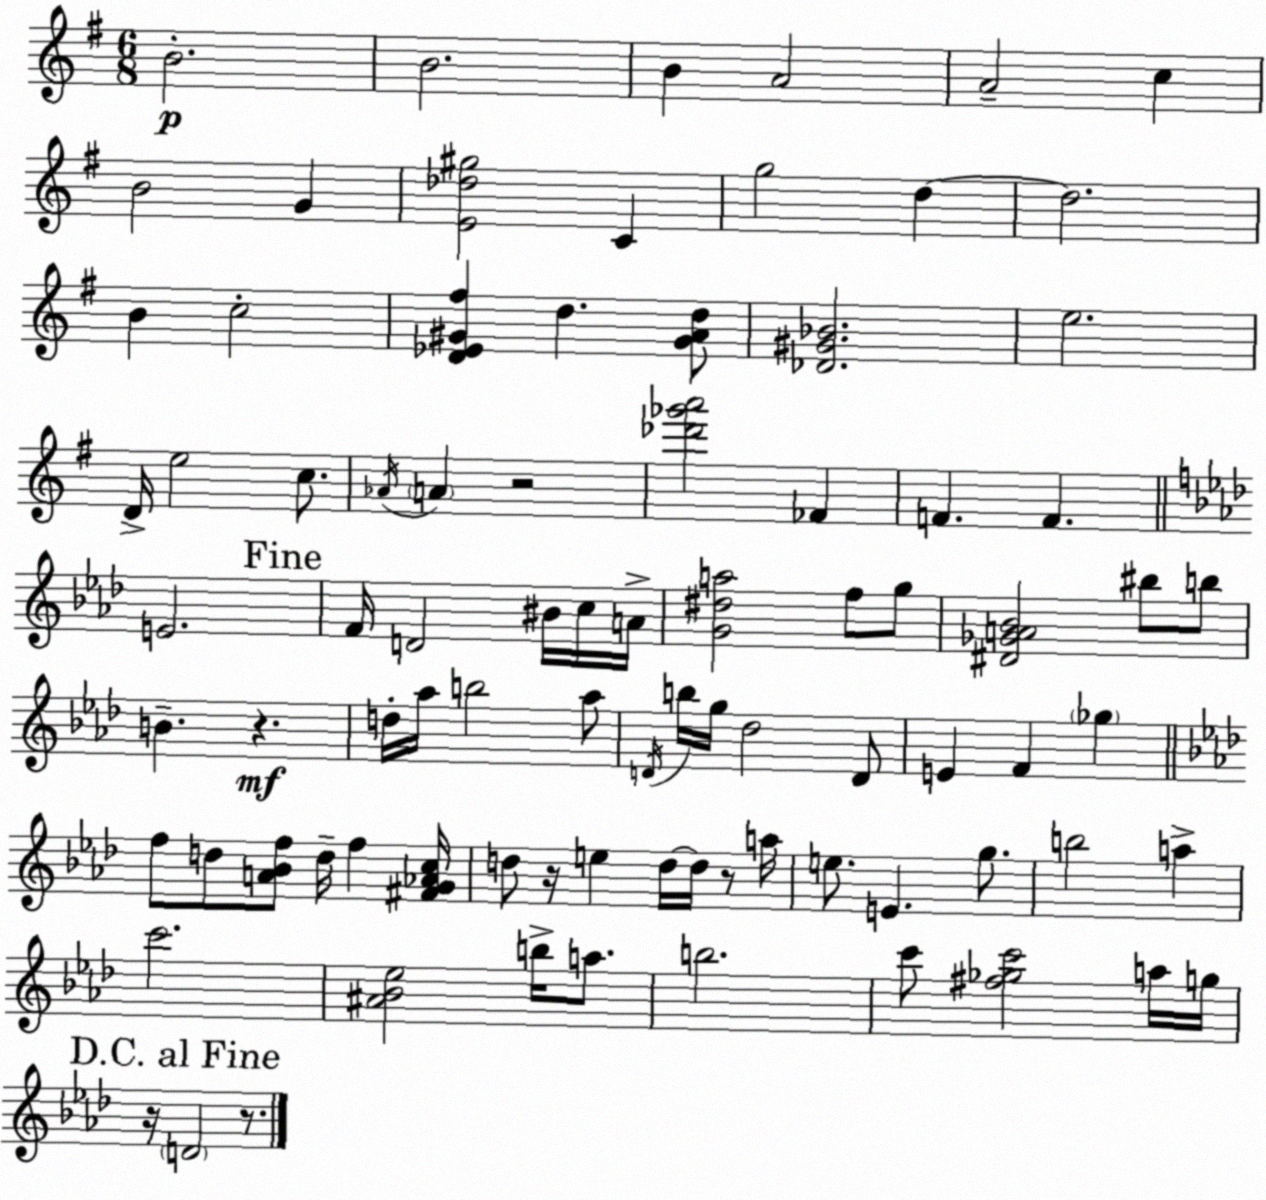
X:1
T:
M:6/8
L:1/8
K:G
!p!.B6 | B6 | B2 A4 | !tenuto!A4 c2 |
B4 G2 | [E_d^g]4 C2 | g4 d2- | d6 |
B2 .c4 | [D_E^Gf]2 d3 [^GAd] | [_D^G_B]6 | e6 |
!accent!D/2 e4 c3/2 | {/_A/2} =A2 z4 | [_d'_g'a']4 _F2 | =F3 =F3 ||
K:Ab
=E6 "^Fine"| F/2 =D4 ^B/2 c/2 !accent!=A/2 | [G^d=a]4 f g | [^D_G=AB]4 ^b =b |
!tenuto!=B3 !mf!z3 | .=d/2 a/2 =b4 a | {/=D/2} =b/2 g/2 _d4 =D | =E2 F2 _g2 ||
K:Ab
f =d [=ABf] !tenuto!=d/2 f2 [^FG_Ac]/2 | =d z/2 =e2 =d/2- =d/2 z =a/2 | =e3/2 =E3 g3/2 | =b4 !accent!=a2 |
c'6 | [^ABe]4 !accent!=b/2 =a3/2 | =b6 | c' [^f_gc']4 =a/2 =g/2 |
z/2 =D4 z3/2 "^D.C. al Fine"|]